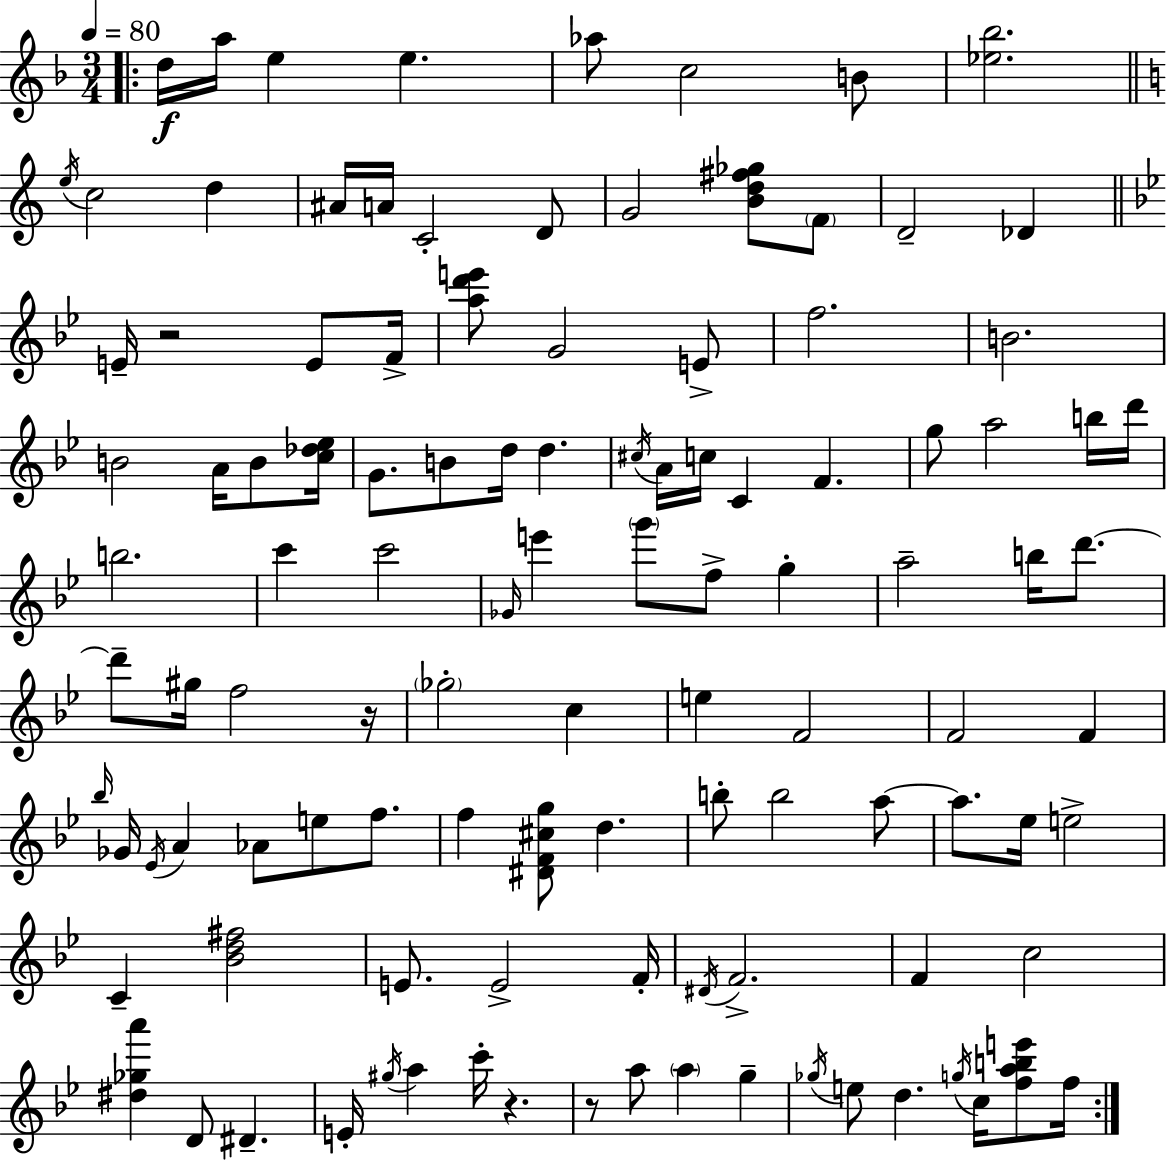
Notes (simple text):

D5/s A5/s E5/q E5/q. Ab5/e C5/h B4/e [Eb5,Bb5]/h. {E5/s} C5/h D5/q A#4/s A4/s C4/h D4/e G4/h [B4,D5,F#5,Gb5]/e F4/e D4/h Db4/q E4/s R/h E4/e F4/s [A5,D6,E6]/e G4/h E4/e F5/h. B4/h. B4/h A4/s B4/e [C5,Db5,Eb5]/s G4/e. B4/e D5/s D5/q. {C#5/s} A4/s C5/s C4/q F4/q. G5/e A5/h B5/s D6/s B5/h. C6/q C6/h {Gb4/s} E6/q G6/e F5/e G5/q A5/h B5/s D6/e. D6/e G#5/s F5/h R/s Gb5/h C5/q E5/q F4/h F4/h F4/q {Bb5/s} Gb4/s {Eb4/s} A4/q Ab4/e E5/e F5/e. F5/q [D#4,F4,C#5,G5]/e D5/q. B5/e B5/h A5/e A5/e. Eb5/s E5/h C4/q [Bb4,D5,F#5]/h E4/e. E4/h F4/s {D#4/s} F4/h. F4/q C5/h [D#5,Gb5,A6]/q D4/e D#4/q. E4/s {G#5/s} A5/q C6/s R/q. R/e A5/e A5/q G5/q {Gb5/s} E5/e D5/q. {G5/s} C5/s [F5,A5,B5,E6]/e F5/s